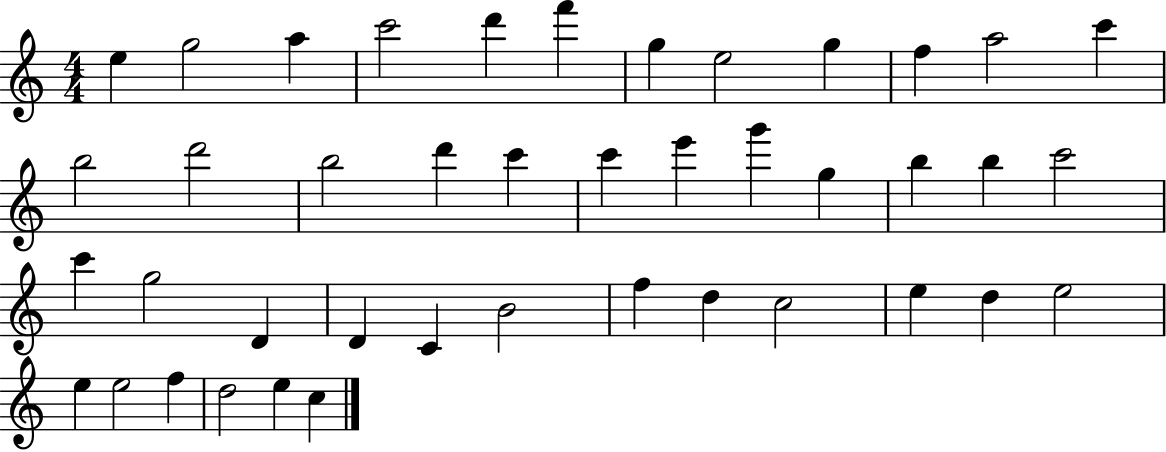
X:1
T:
M:4/4
L:1/8
K:C
e2 g4 a2 | c'4 d'2 f'2 | g2 e4 g2 | f2 a4 c'2 |
b4 d'4 | b4 d'2 c'2 | c'2 e'2 g'2 g2 | b2 b2 c'4 |
c'2 g4 D2 | D2 C2 B4 | f2 d2 c4 | e2 d2 e4 |
e2 e4 f2 | d4 e2 c2 |]